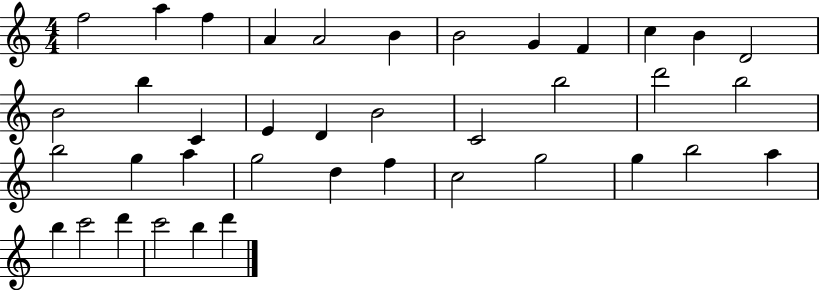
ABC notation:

X:1
T:
M:4/4
L:1/8
K:C
f4 a2 f2 | A2 A4 B2 | B4 G2 F2 | c2 B2 D4 |
B4 b2 C2 | E2 D2 B4 | C4 b4 | d'4 b4 |
b4 g2 a2 | g4 d2 f2 | c4 g4 | g2 b4 a2 |
b2 c'4 d'2 | c'4 b2 d'2 |]